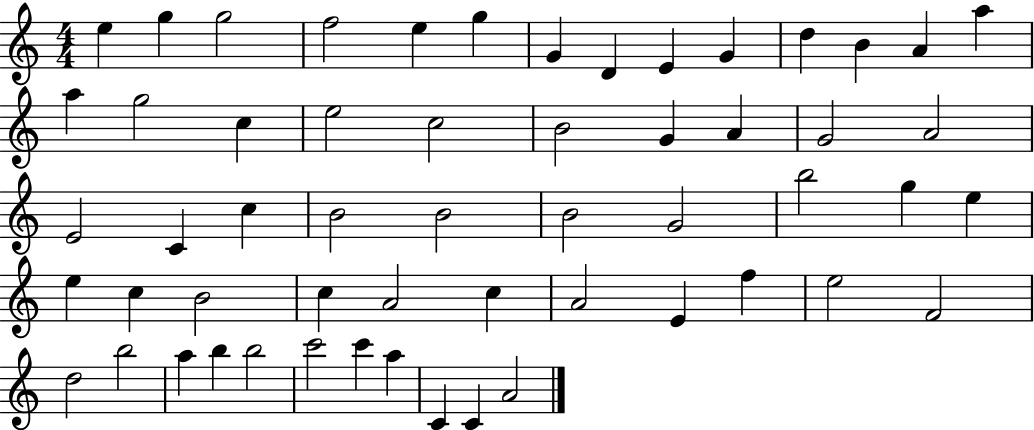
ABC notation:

X:1
T:
M:4/4
L:1/8
K:C
e2 g2 g4 | f4 e2 g2 | G2 D2 E2 G2 | d2 B2 A2 a2 |
a2 g4 c2 | e4 c4 | B4 G2 A2 | G4 A4 |
E4 C2 c2 | B4 B4 | B4 G4 | b4 g2 e2 |
e2 c2 B4 | c2 A4 c2 | A4 E2 f2 | e4 F4 |
d4 b4 | a2 b2 b4 | c'4 c'2 a2 | C2 C2 A4 |]